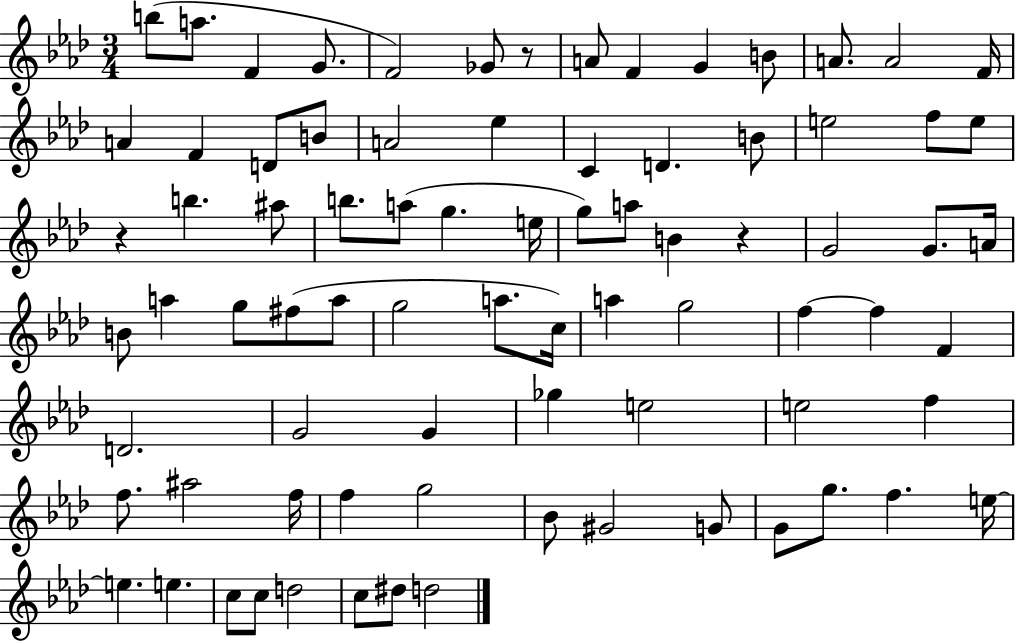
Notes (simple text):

B5/e A5/e. F4/q G4/e. F4/h Gb4/e R/e A4/e F4/q G4/q B4/e A4/e. A4/h F4/s A4/q F4/q D4/e B4/e A4/h Eb5/q C4/q D4/q. B4/e E5/h F5/e E5/e R/q B5/q. A#5/e B5/e. A5/e G5/q. E5/s G5/e A5/e B4/q R/q G4/h G4/e. A4/s B4/e A5/q G5/e F#5/e A5/e G5/h A5/e. C5/s A5/q G5/h F5/q F5/q F4/q D4/h. G4/h G4/q Gb5/q E5/h E5/h F5/q F5/e. A#5/h F5/s F5/q G5/h Bb4/e G#4/h G4/e G4/e G5/e. F5/q. E5/s E5/q. E5/q. C5/e C5/e D5/h C5/e D#5/e D5/h